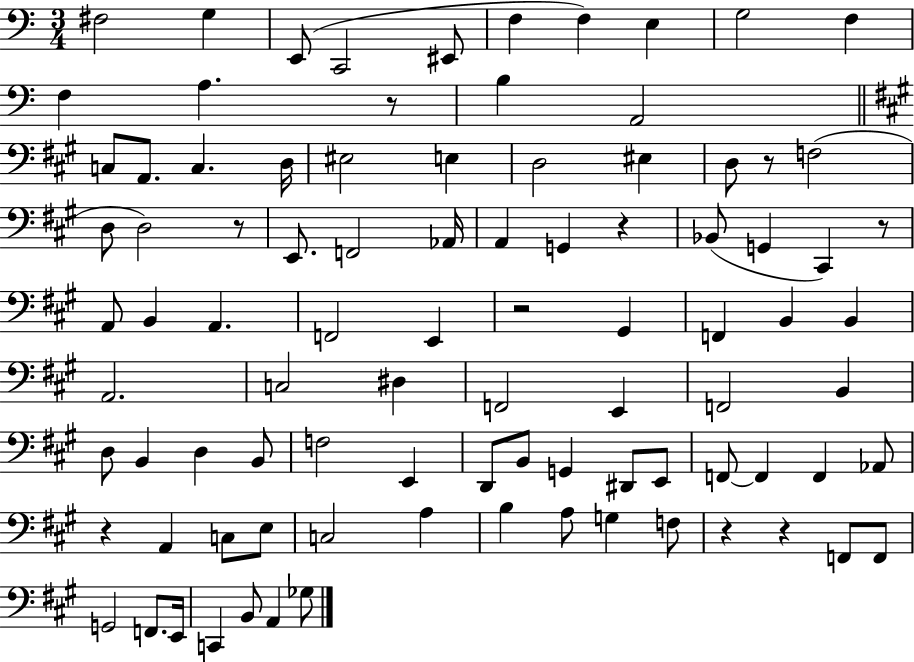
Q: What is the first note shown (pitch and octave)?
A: F#3